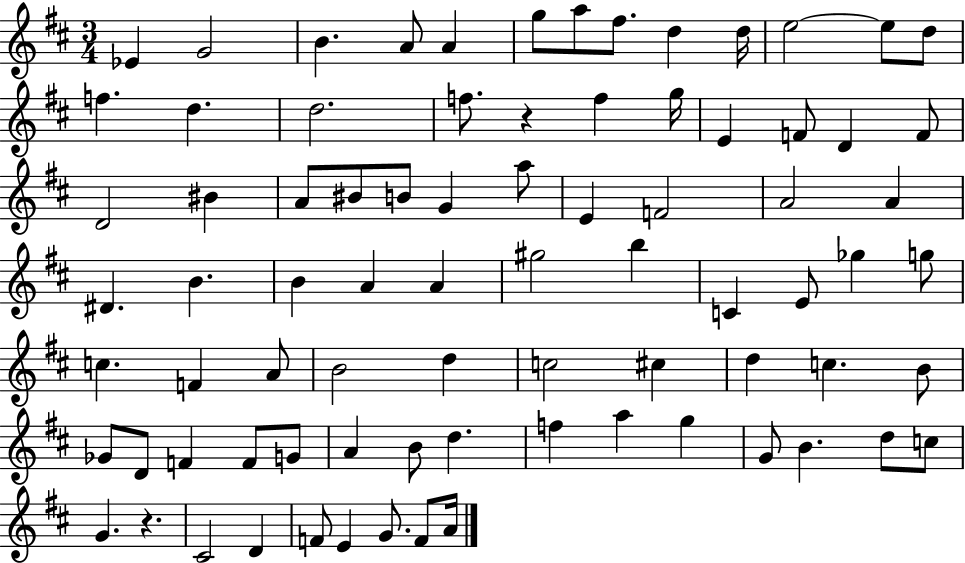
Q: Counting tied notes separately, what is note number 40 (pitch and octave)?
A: G#5